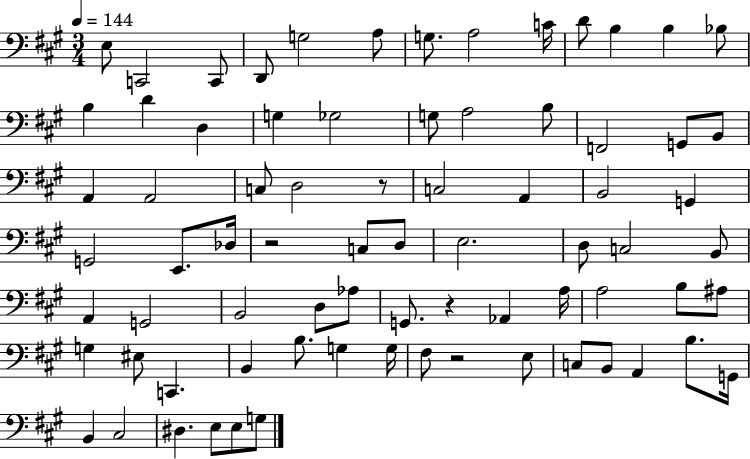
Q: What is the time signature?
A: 3/4